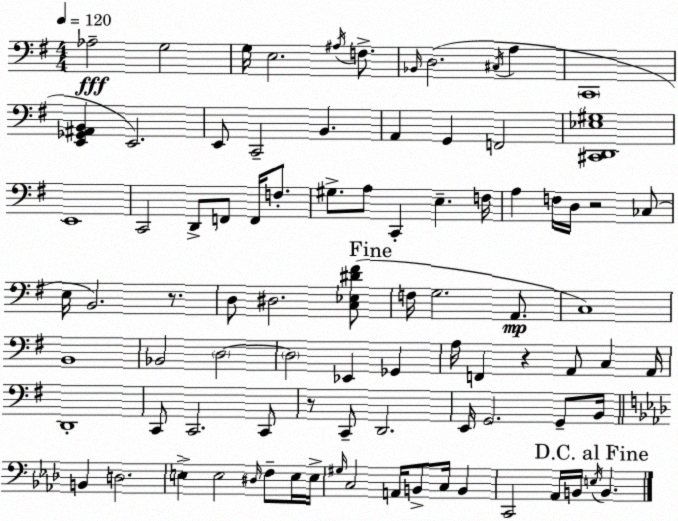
X:1
T:
M:4/4
L:1/8
Q:1/4=120
K:G clef=bass
!fff!!tenuto!_A,4 G,4 | G,/2 E,6 {/^A,/2} !accent!=F,3/2 | {_B,,/2} (D,6 {/^C,/2} A,2 | C,,8 |
[E,,_G,,^A,,B,,]2 E,,6) | E,, !tenuto!C,,4 B,,3 | A,,2 G,,2 =F,,4 | [^C,,D,,_E,^G,]8 |
E,,8 | C,,4 !accent!D,, =F,, =F,,/2 .=F,3/2 | !accent!^G,3/2 A, .C,,2 !tenuto!E,3 =F,/2 | A,2 =F,/2 D,/2 z4 (_C, |
E,/2 B,,6) z3/2 | D, ^D,6 ([C,_E,^DF] "^Fine"| =F,/2 G,6 !mp!A,,3/2 | C,8) |
B,,8 | _B,,4 D,4- | D,4 _E,,2 _G,,2 | A,/2 =F,,2 z2 A,, C,2 A,,/2 |
.D,,8 | C,, C,,6 C,, | z !tenuto!C,, D,,6 | E,,/2 G,,6 !tenuto!G,, B,,/2 ||
K:Ab clef=bass
=B,,2 =D,6 | !accent!=E,2 =E,4 {^D,/2} !tenuto!F, =E,/2 !accent!=E,/2 | {^G,/2} C,4 =A,,/2 !accent!=B,, C,/2 =B,,2 | C,,4 A,,/2 =B,,/2 {/=E,/2} =B,,3 "^D.C. al Fine"|]